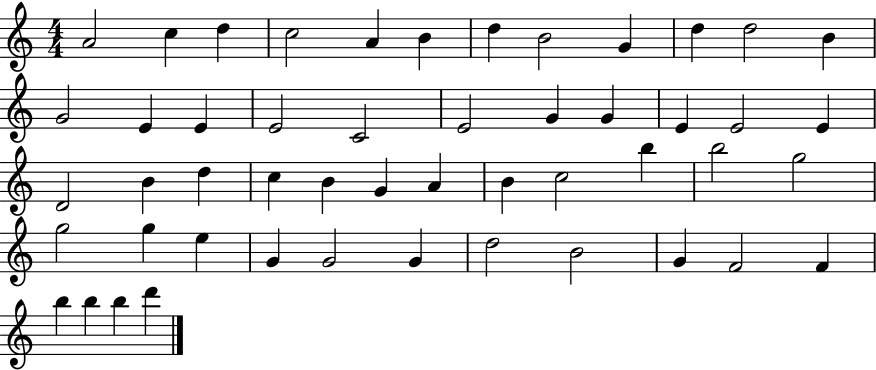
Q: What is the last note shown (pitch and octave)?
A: D6